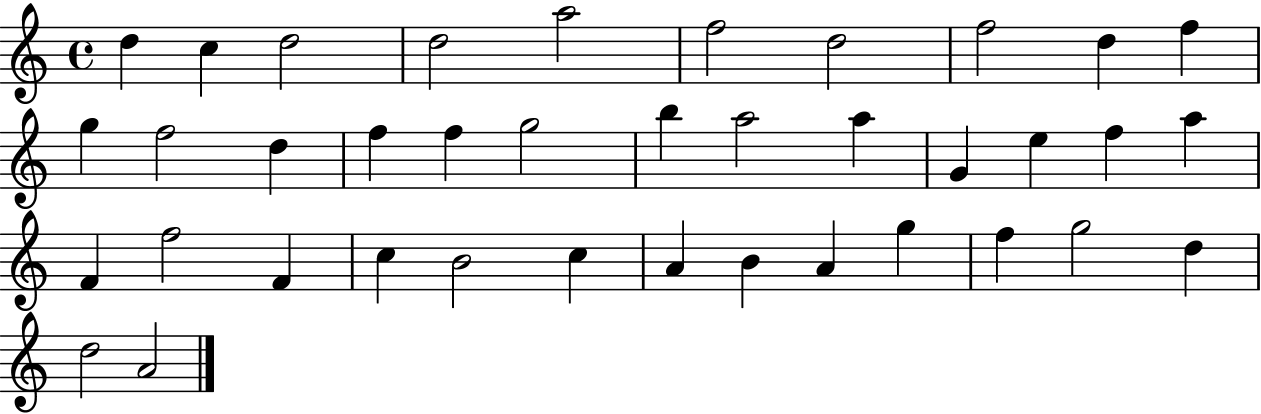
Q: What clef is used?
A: treble